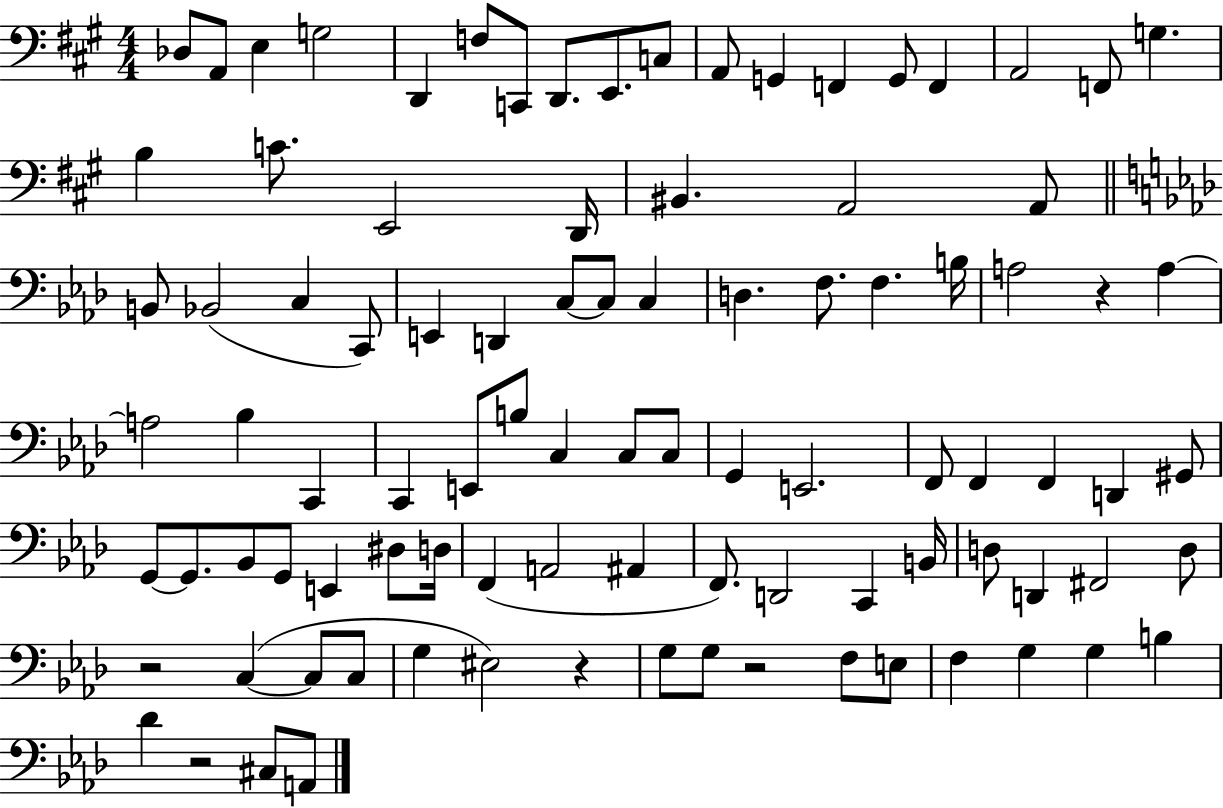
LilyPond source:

{
  \clef bass
  \numericTimeSignature
  \time 4/4
  \key a \major
  des8 a,8 e4 g2 | d,4 f8 c,8 d,8. e,8. c8 | a,8 g,4 f,4 g,8 f,4 | a,2 f,8 g4. | \break b4 c'8. e,2 d,16 | bis,4. a,2 a,8 | \bar "||" \break \key aes \major b,8 bes,2( c4 c,8) | e,4 d,4 c8~ c8 c4 | d4. f8. f4. b16 | a2 r4 a4~ | \break a2 bes4 c,4 | c,4 e,8 b8 c4 c8 c8 | g,4 e,2. | f,8 f,4 f,4 d,4 gis,8 | \break g,8~ g,8. bes,8 g,8 e,4 dis8 d16 | f,4( a,2 ais,4 | f,8.) d,2 c,4 b,16 | d8 d,4 fis,2 d8 | \break r2 c4~( c8 c8 | g4 eis2) r4 | g8 g8 r2 f8 e8 | f4 g4 g4 b4 | \break des'4 r2 cis8 a,8 | \bar "|."
}